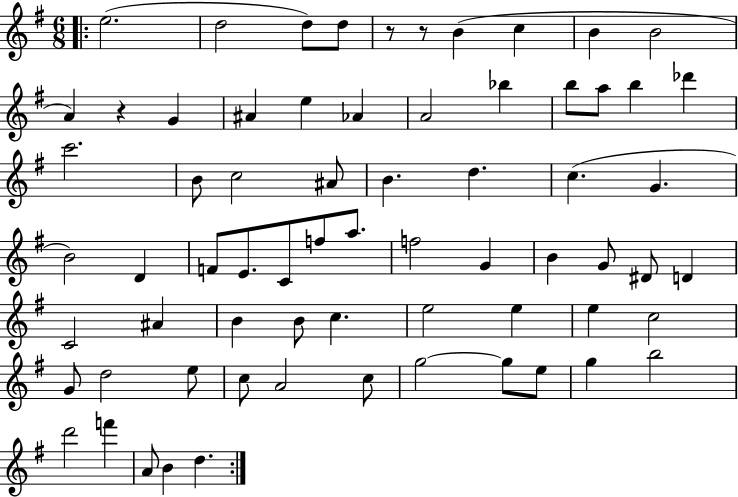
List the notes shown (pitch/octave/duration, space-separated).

E5/h. D5/h D5/e D5/e R/e R/e B4/q C5/q B4/q B4/h A4/q R/q G4/q A#4/q E5/q Ab4/q A4/h Bb5/q B5/e A5/e B5/q Db6/q C6/h. B4/e C5/h A#4/e B4/q. D5/q. C5/q. G4/q. B4/h D4/q F4/e E4/e. C4/e F5/e A5/e. F5/h G4/q B4/q G4/e D#4/e D4/q C4/h A#4/q B4/q B4/e C5/q. E5/h E5/q E5/q C5/h G4/e D5/h E5/e C5/e A4/h C5/e G5/h G5/e E5/e G5/q B5/h D6/h F6/q A4/e B4/q D5/q.